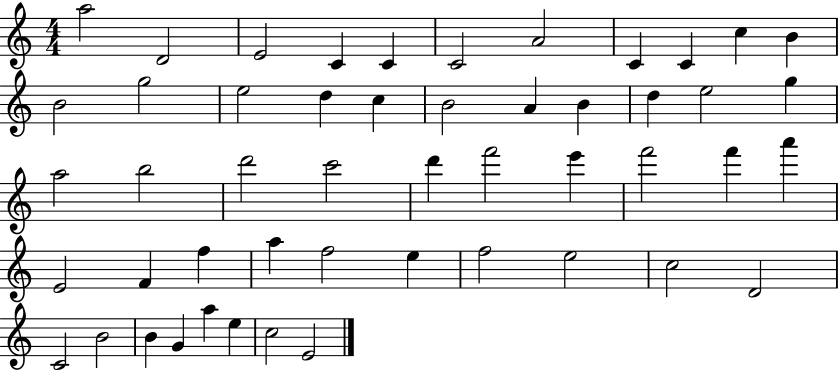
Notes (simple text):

A5/h D4/h E4/h C4/q C4/q C4/h A4/h C4/q C4/q C5/q B4/q B4/h G5/h E5/h D5/q C5/q B4/h A4/q B4/q D5/q E5/h G5/q A5/h B5/h D6/h C6/h D6/q F6/h E6/q F6/h F6/q A6/q E4/h F4/q F5/q A5/q F5/h E5/q F5/h E5/h C5/h D4/h C4/h B4/h B4/q G4/q A5/q E5/q C5/h E4/h